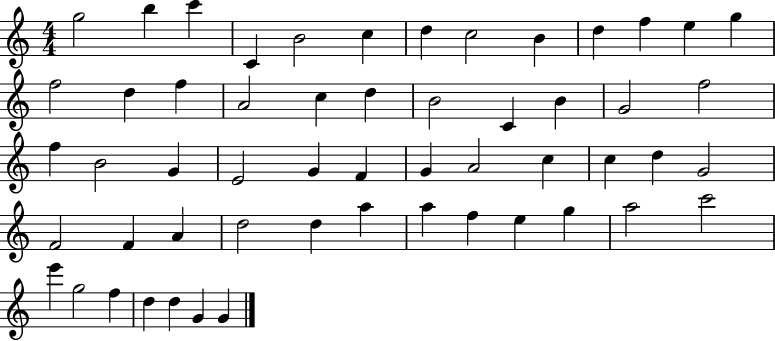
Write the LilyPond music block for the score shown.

{
  \clef treble
  \numericTimeSignature
  \time 4/4
  \key c \major
  g''2 b''4 c'''4 | c'4 b'2 c''4 | d''4 c''2 b'4 | d''4 f''4 e''4 g''4 | \break f''2 d''4 f''4 | a'2 c''4 d''4 | b'2 c'4 b'4 | g'2 f''2 | \break f''4 b'2 g'4 | e'2 g'4 f'4 | g'4 a'2 c''4 | c''4 d''4 g'2 | \break f'2 f'4 a'4 | d''2 d''4 a''4 | a''4 f''4 e''4 g''4 | a''2 c'''2 | \break e'''4 g''2 f''4 | d''4 d''4 g'4 g'4 | \bar "|."
}